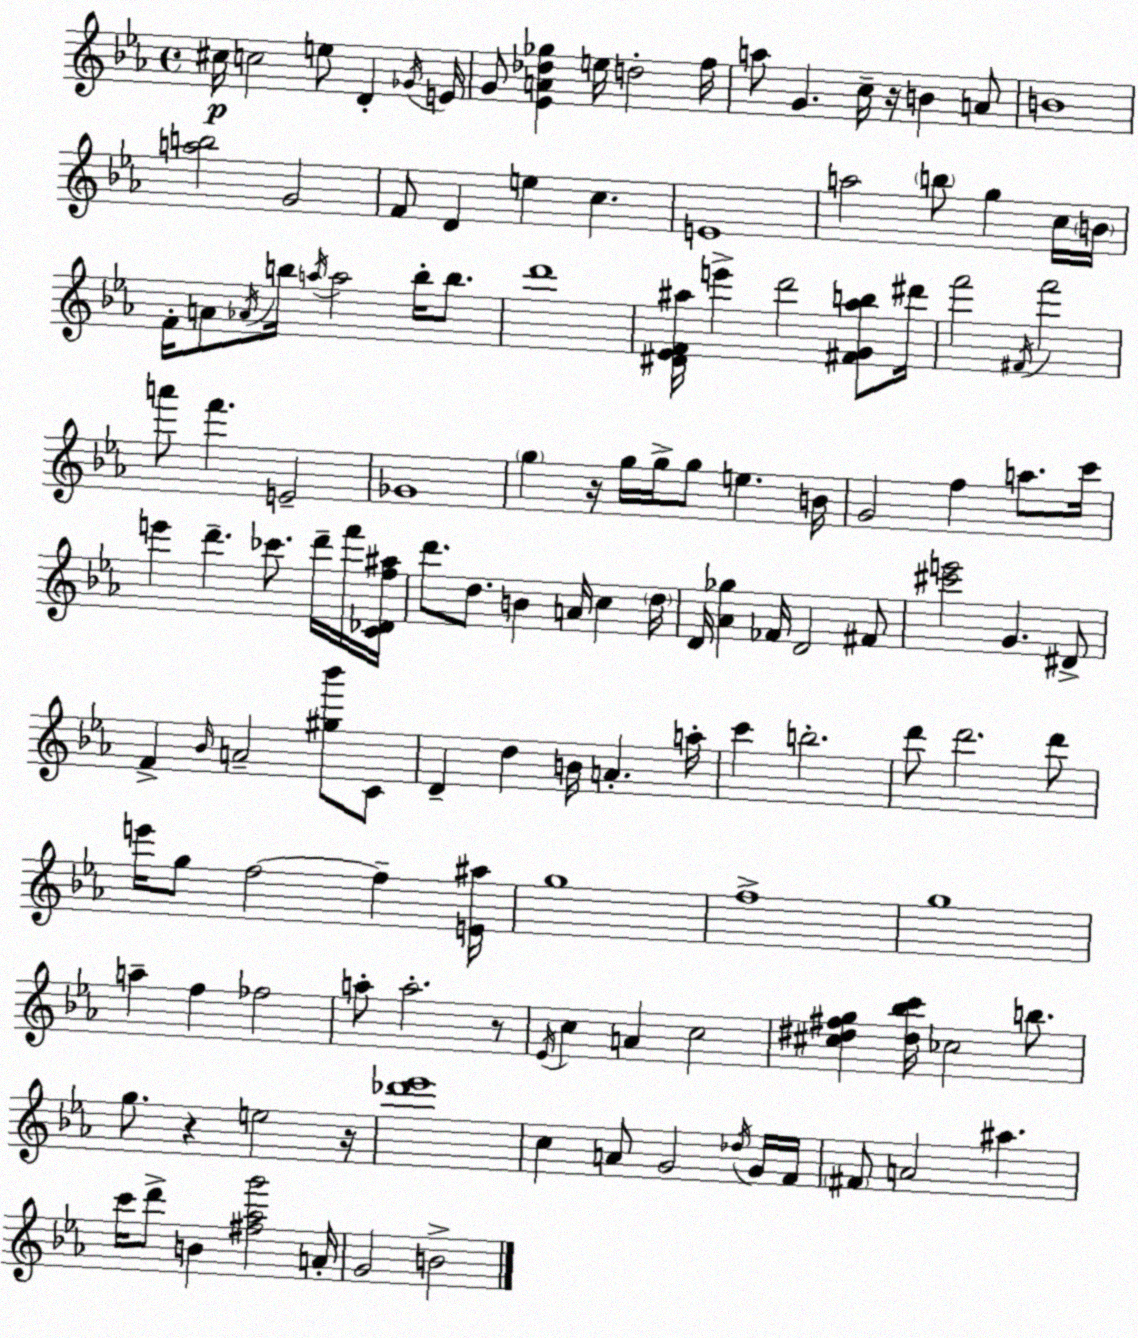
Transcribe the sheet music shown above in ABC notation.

X:1
T:
M:C
L:1/8
K:Cm
!p!^c/2 =c4 =e .D2 {/_G/2} =E/2 | G [E=A_d_g]2 =e/2 .=d4 f/2 | =a G3 !tenuto!c/2 z/2 =B2 =A | =B8 |
[=a=b]4 G4 | F D2 =e2 c3 | =E8 | =a4 =b g2 c/2 =B/2 |
.F/2 =A {/_A/2} =b/2 {/=a/2} =a4 .=b/2 =b3/2 | d'8 | [^DEF^a]/2 !accent!=e'2 =d'4 [^FG^a=b] ^d'/2 | f'4 {/^F/2} =f'4 |
=a' f'3 !tenuto!=E4 | _G8 | g2 z/2 g/2 !accent!g/2 g =e3 =B/2 | G4 f2 =a3/2 c'/2 |
=e'2 !tenuto!d'3 _c'3/2 !tenuto!d'/2 f'/2 [=C_Df^a]/2 | d'3/2 d3/2 =B2 =A/2 c2 d/2 | D/2 [A_g]2 _F/2 D4 ^F | [^c'=e']4 G3 !accent!^D |
!accent!F2 {B/2} !tenuto!=A4 [^gb'] C | !tenuto!D2 d2 =B/2 .=A3 .=a/2 | c'2 .=b6 | d' d'6 d' |
=e'/2 g f4- !tenuto!f2 [=E^a]/2 | g8 | !accent!f8 | g8 |
!tenuto!=a2 f2 _f4 | .=a .=a6 z | {/E/2} c2 =A2 c4 | [^c^d^fg]2 [^db=c']/2 _c4 =b3/2 |
g3/2 z2 =e4 z/2 | [_d'e']8 | c2 =A G4 {/_d/2} G/2 F/2 | ^F =A4 ^a3 |
c'/2 !accent!d' =B2 [^fag']4 .=A/2 | G4 !accent!=B4 |]